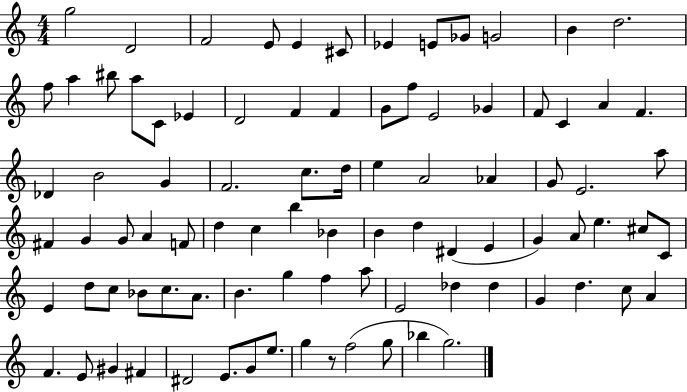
{
  \clef treble
  \numericTimeSignature
  \time 4/4
  \key c \major
  g''2 d'2 | f'2 e'8 e'4 cis'8 | ees'4 e'8 ges'8 g'2 | b'4 d''2. | \break f''8 a''4 bis''8 a''8 c'8 ees'4 | d'2 f'4 f'4 | g'8 f''8 e'2 ges'4 | f'8 c'4 a'4 f'4. | \break des'4 b'2 g'4 | f'2. c''8. d''16 | e''4 a'2 aes'4 | g'8 e'2. a''8 | \break fis'4 g'4 g'8 a'4 f'8 | d''4 c''4 b''4 bes'4 | b'4 d''4 dis'4( e'4 | g'4) a'8 e''4. cis''8 c'8 | \break e'4 d''8 c''8 bes'8 c''8. a'8. | b'4. g''4 f''4 a''8 | e'2 des''4 des''4 | g'4 d''4. c''8 a'4 | \break f'4. e'8 gis'4 fis'4 | dis'2 e'8. g'8 e''8. | g''4 r8 f''2( g''8 | bes''4 g''2.) | \break \bar "|."
}